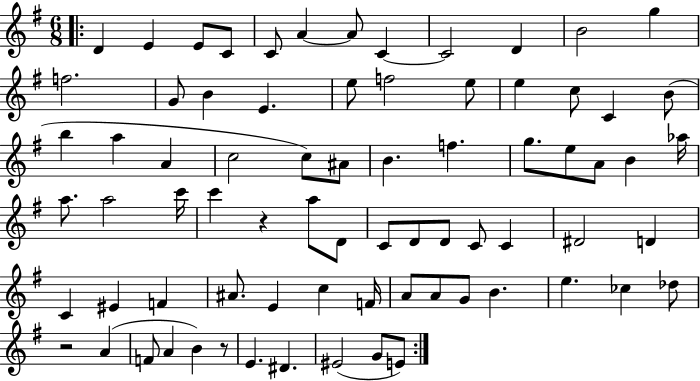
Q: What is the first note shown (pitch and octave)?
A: D4